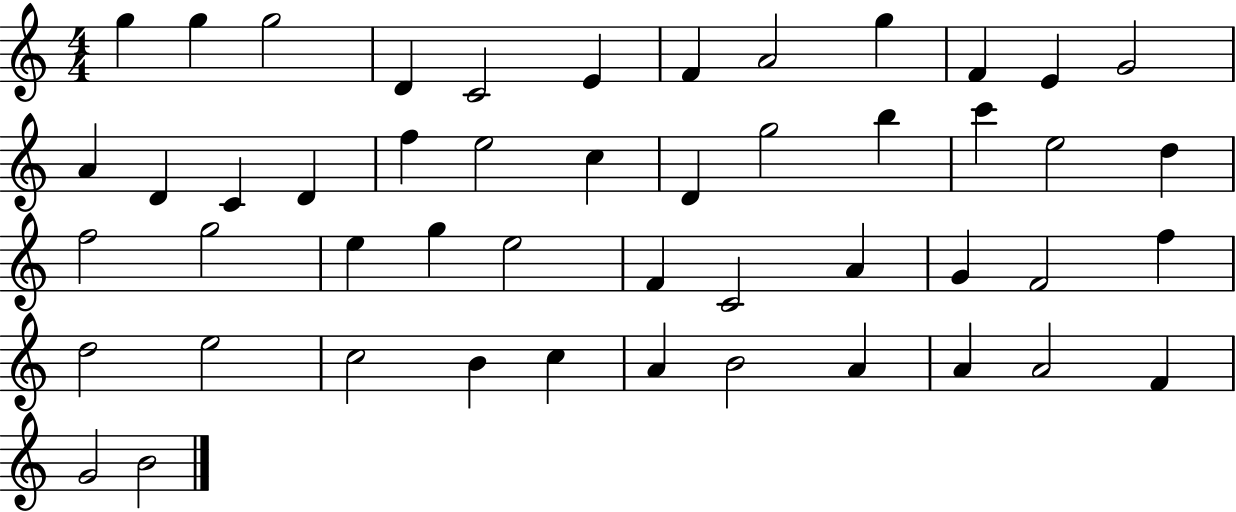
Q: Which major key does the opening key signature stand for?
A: C major